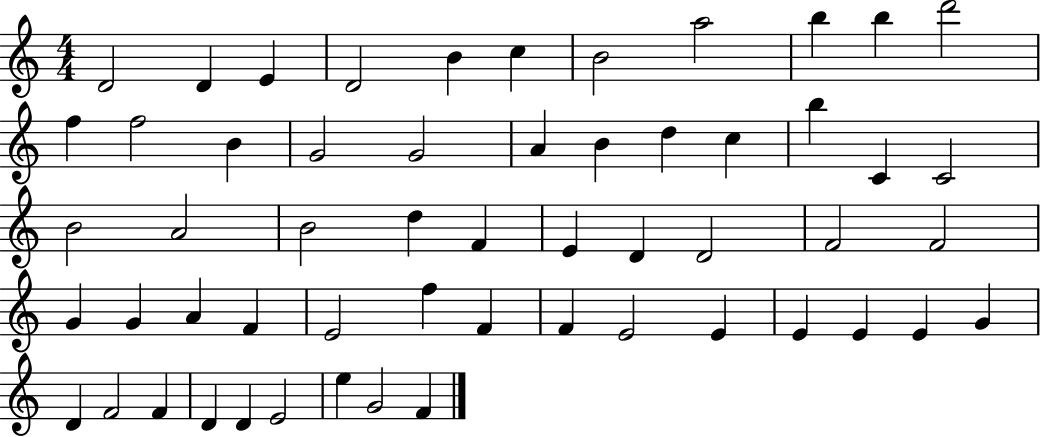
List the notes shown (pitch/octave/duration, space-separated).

D4/h D4/q E4/q D4/h B4/q C5/q B4/h A5/h B5/q B5/q D6/h F5/q F5/h B4/q G4/h G4/h A4/q B4/q D5/q C5/q B5/q C4/q C4/h B4/h A4/h B4/h D5/q F4/q E4/q D4/q D4/h F4/h F4/h G4/q G4/q A4/q F4/q E4/h F5/q F4/q F4/q E4/h E4/q E4/q E4/q E4/q G4/q D4/q F4/h F4/q D4/q D4/q E4/h E5/q G4/h F4/q